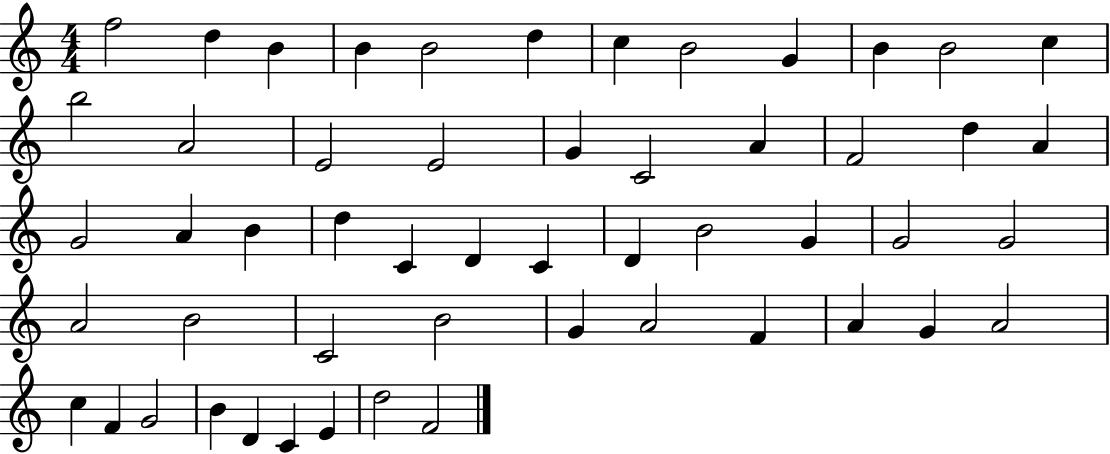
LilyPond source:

{
  \clef treble
  \numericTimeSignature
  \time 4/4
  \key c \major
  f''2 d''4 b'4 | b'4 b'2 d''4 | c''4 b'2 g'4 | b'4 b'2 c''4 | \break b''2 a'2 | e'2 e'2 | g'4 c'2 a'4 | f'2 d''4 a'4 | \break g'2 a'4 b'4 | d''4 c'4 d'4 c'4 | d'4 b'2 g'4 | g'2 g'2 | \break a'2 b'2 | c'2 b'2 | g'4 a'2 f'4 | a'4 g'4 a'2 | \break c''4 f'4 g'2 | b'4 d'4 c'4 e'4 | d''2 f'2 | \bar "|."
}